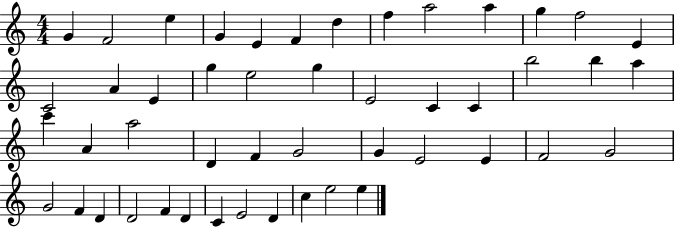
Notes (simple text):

G4/q F4/h E5/q G4/q E4/q F4/q D5/q F5/q A5/h A5/q G5/q F5/h E4/q C4/h A4/q E4/q G5/q E5/h G5/q E4/h C4/q C4/q B5/h B5/q A5/q C6/q A4/q A5/h D4/q F4/q G4/h G4/q E4/h E4/q F4/h G4/h G4/h F4/q D4/q D4/h F4/q D4/q C4/q E4/h D4/q C5/q E5/h E5/q